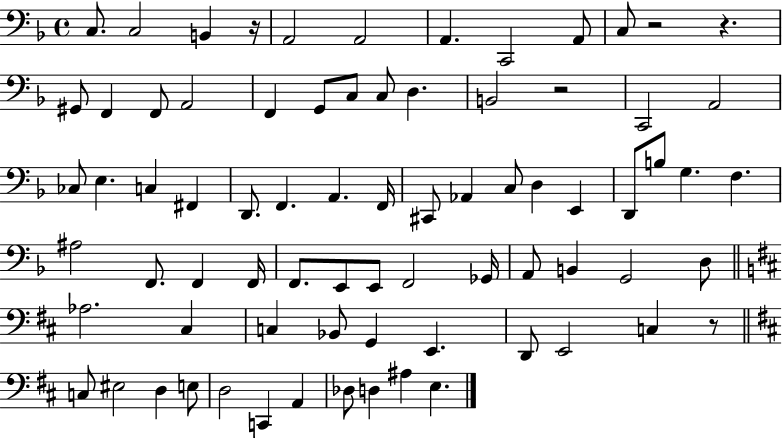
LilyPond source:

{
  \clef bass
  \time 4/4
  \defaultTimeSignature
  \key f \major
  c8. c2 b,4 r16 | a,2 a,2 | a,4. c,2 a,8 | c8 r2 r4. | \break gis,8 f,4 f,8 a,2 | f,4 g,8 c8 c8 d4. | b,2 r2 | c,2 a,2 | \break ces8 e4. c4 fis,4 | d,8. f,4. a,4. f,16 | cis,8 aes,4 c8 d4 e,4 | d,8 b8 g4. f4. | \break ais2 f,8. f,4 f,16 | f,8. e,8 e,8 f,2 ges,16 | a,8 b,4 g,2 d8 | \bar "||" \break \key d \major aes2. cis4 | c4 bes,8 g,4 e,4. | d,8 e,2 c4 r8 | \bar "||" \break \key b \minor c8 eis2 d4 e8 | d2 c,4 a,4 | des8 d4 ais4 e4. | \bar "|."
}